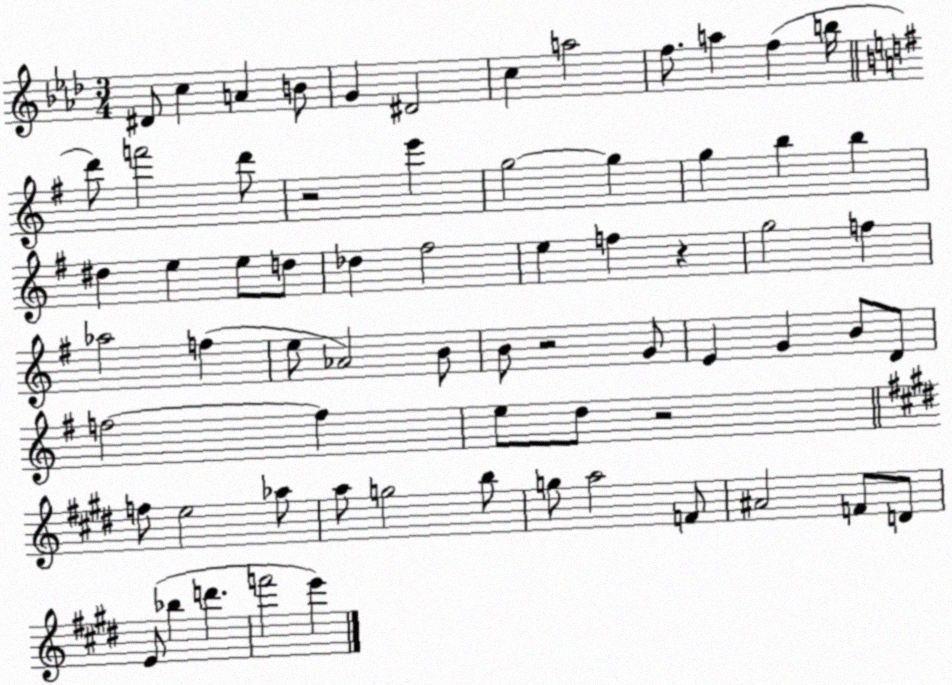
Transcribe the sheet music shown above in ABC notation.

X:1
T:
M:3/4
L:1/8
K:Ab
^D c2 =A2 =B | G2 ^D4 | c2 =a4 | f3/2 =a2 (f2 =b/2 ||
K:Em
d') =f'4 d' | z4 e'2 | g4- g2 | g2 b2 b2 |
^d2 e2 e =d | _d2 f4 | e2 =f2 z2 | g4 =f2 |
_a4 (=f2 | e _A4) B | B z4 G | E2 G2 B D |
=f4- =f2 | e d z4 ||
K:E
=f e4 _a | a =g4 b | =g a4 =F | ^A4 =F =D |
(E _b2 =d'3 | =f'4 e'2) |]